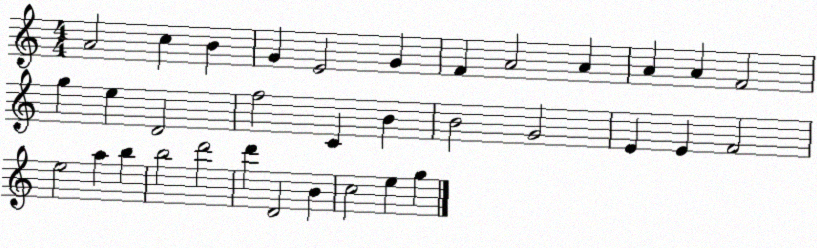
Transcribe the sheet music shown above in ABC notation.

X:1
T:
M:4/4
L:1/8
K:C
A4 c2 B2 | G2 E4 G2 | F2 A4 A2 | A2 A2 F4 |
g2 e2 D4 | f4 C2 B2 | B4 G4 | E2 E2 F4 |
e4 a2 b2 | b4 d'4 | d'2 D4 B2 | c4 e2 g2 |]